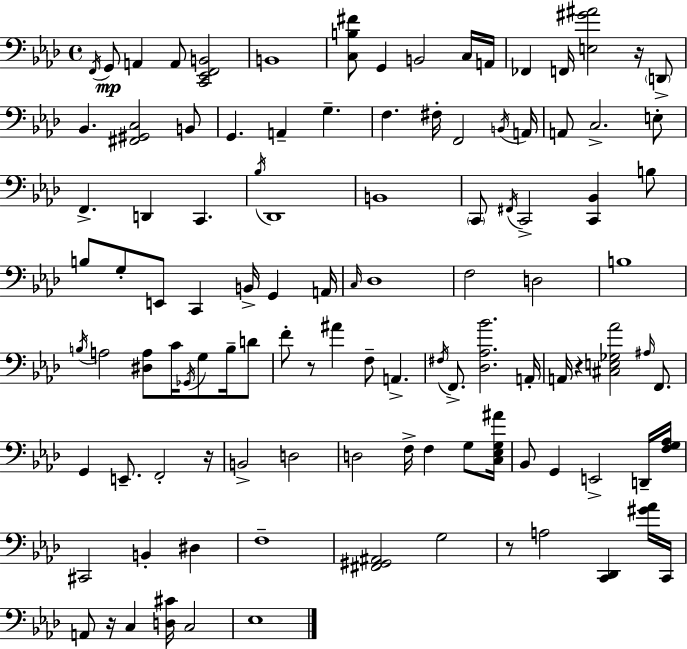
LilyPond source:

{
  \clef bass
  \time 4/4
  \defaultTimeSignature
  \key f \minor
  \acciaccatura { f,16 }\mp g,8 a,4 a,8 <c, ees, f, b,>2 | b,1 | <c b fis'>8 g,4 b,2 c16 a,16 | fes,4 f,16 <e gis' ais'>2 r16 \parenthesize d,8-> | \break bes,4. <fis, gis, c>2 b,8 | g,4. a,4-- g4.-- | f4. fis16-. f,2 \acciaccatura { b,16 } a,16 | a,8 c2.-> e8-. | \break f,4.-> d,4 c,4. | \acciaccatura { bes16 } des,1 | b,1 | \parenthesize c,8 \acciaccatura { fis,16 } c,2-> <c, bes,>4 b8 | \break b8 g8-. e,8 c,4 b,16-> g,4 a,16 | \grace { c16 } des1 | f2 d2 | b1 | \break \acciaccatura { b16 } a2 <dis a>8 c'16 \acciaccatura { ges,16 } g8 b16-- d'8 | f'8-. r8 ais'4 f8-- a,4.-> | \acciaccatura { fis16 } f,8.-> <des aes bes'>2. a,16-. | a,16 r4 <cis e ges aes'>2 \grace { ais16 } f,8. | \break g,4 e,8.-- f,2-. r16 | b,2-> d2 | d2 f16-> f4 g8 <c ees g ais'>16 | bes,8 g,4 e,2-> d,16-- <f g aes>16 | \break cis,2 b,4-. dis4 | f1-- | <fis, gis, ais,>2 g2 | r8 a2 <c, des,>4 <gis' aes'>16 c,16 | \break a,8 r16 c4 <d cis'>16 c2 | ees1 | \bar "|."
}